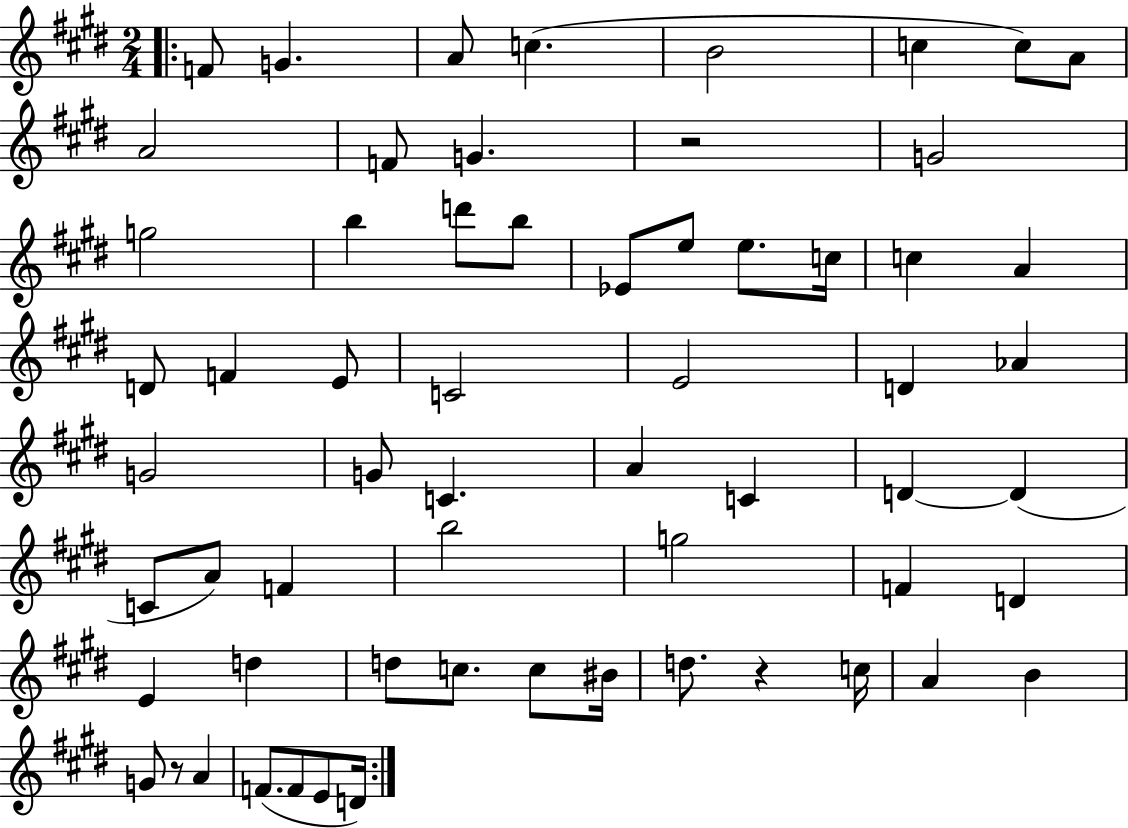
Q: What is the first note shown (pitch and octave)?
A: F4